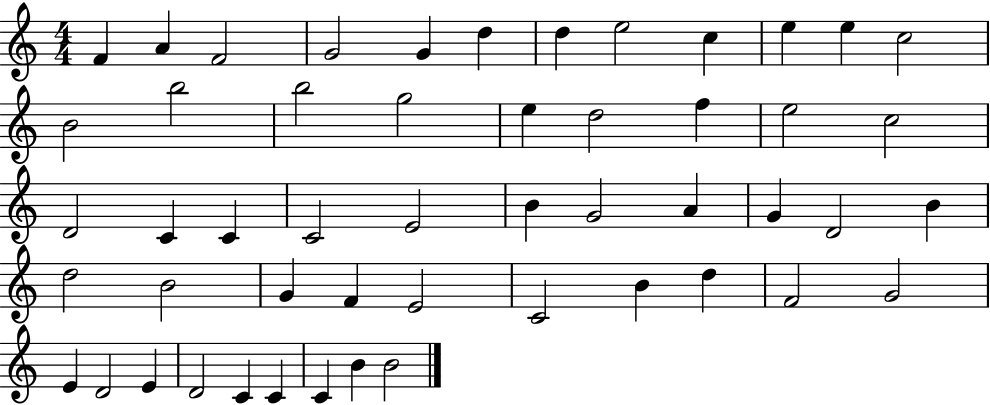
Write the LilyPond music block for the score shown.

{
  \clef treble
  \numericTimeSignature
  \time 4/4
  \key c \major
  f'4 a'4 f'2 | g'2 g'4 d''4 | d''4 e''2 c''4 | e''4 e''4 c''2 | \break b'2 b''2 | b''2 g''2 | e''4 d''2 f''4 | e''2 c''2 | \break d'2 c'4 c'4 | c'2 e'2 | b'4 g'2 a'4 | g'4 d'2 b'4 | \break d''2 b'2 | g'4 f'4 e'2 | c'2 b'4 d''4 | f'2 g'2 | \break e'4 d'2 e'4 | d'2 c'4 c'4 | c'4 b'4 b'2 | \bar "|."
}